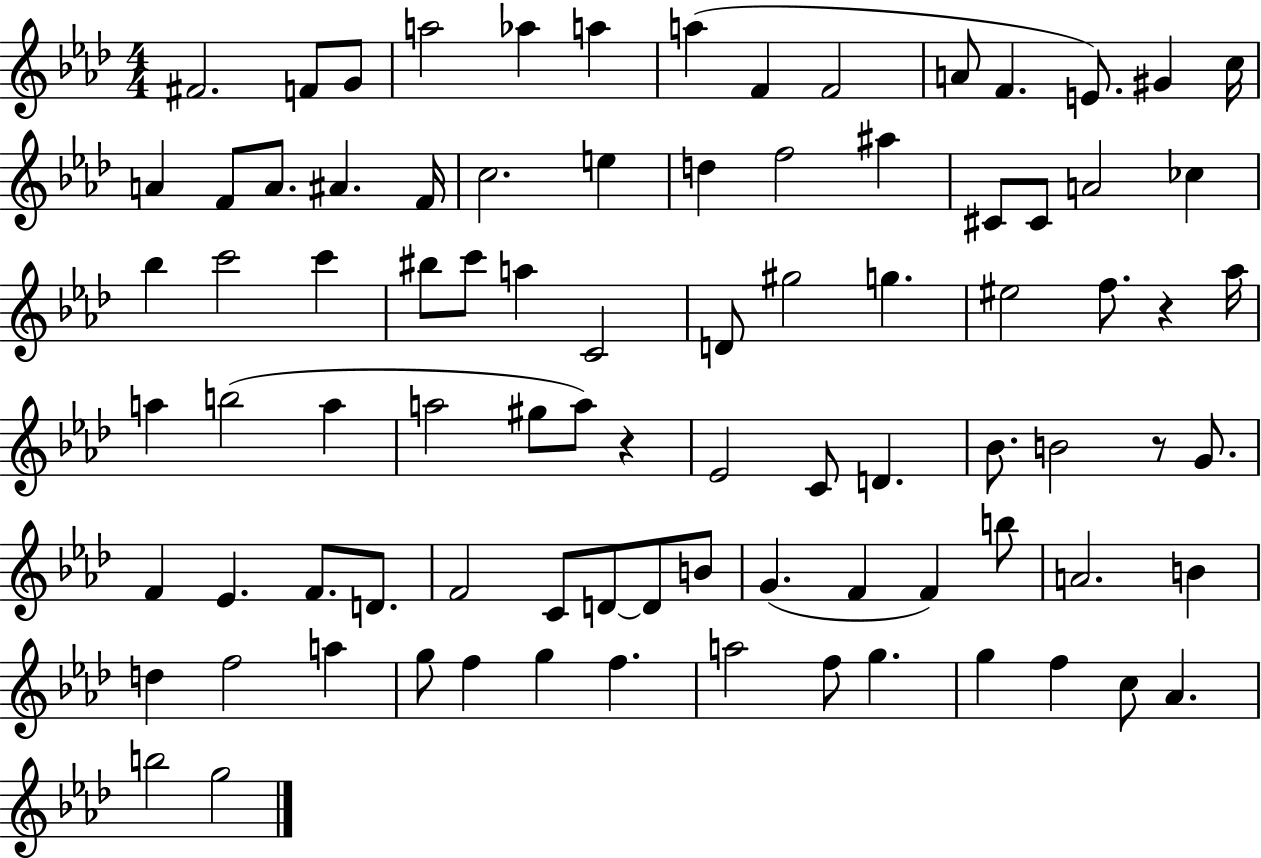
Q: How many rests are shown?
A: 3